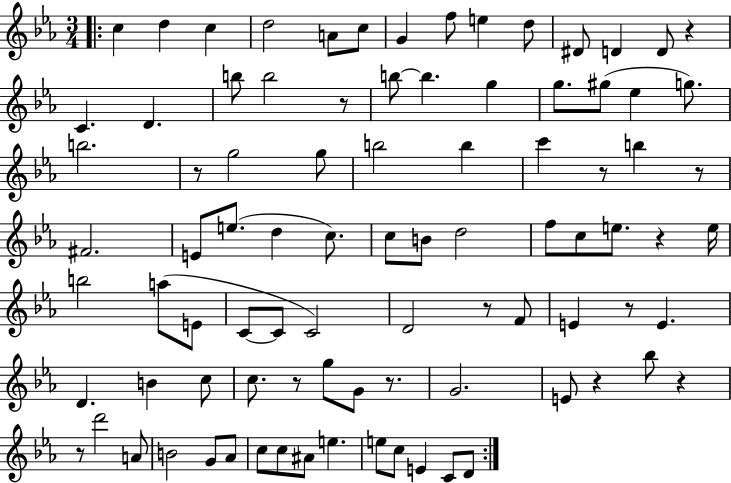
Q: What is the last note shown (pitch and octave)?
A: D4